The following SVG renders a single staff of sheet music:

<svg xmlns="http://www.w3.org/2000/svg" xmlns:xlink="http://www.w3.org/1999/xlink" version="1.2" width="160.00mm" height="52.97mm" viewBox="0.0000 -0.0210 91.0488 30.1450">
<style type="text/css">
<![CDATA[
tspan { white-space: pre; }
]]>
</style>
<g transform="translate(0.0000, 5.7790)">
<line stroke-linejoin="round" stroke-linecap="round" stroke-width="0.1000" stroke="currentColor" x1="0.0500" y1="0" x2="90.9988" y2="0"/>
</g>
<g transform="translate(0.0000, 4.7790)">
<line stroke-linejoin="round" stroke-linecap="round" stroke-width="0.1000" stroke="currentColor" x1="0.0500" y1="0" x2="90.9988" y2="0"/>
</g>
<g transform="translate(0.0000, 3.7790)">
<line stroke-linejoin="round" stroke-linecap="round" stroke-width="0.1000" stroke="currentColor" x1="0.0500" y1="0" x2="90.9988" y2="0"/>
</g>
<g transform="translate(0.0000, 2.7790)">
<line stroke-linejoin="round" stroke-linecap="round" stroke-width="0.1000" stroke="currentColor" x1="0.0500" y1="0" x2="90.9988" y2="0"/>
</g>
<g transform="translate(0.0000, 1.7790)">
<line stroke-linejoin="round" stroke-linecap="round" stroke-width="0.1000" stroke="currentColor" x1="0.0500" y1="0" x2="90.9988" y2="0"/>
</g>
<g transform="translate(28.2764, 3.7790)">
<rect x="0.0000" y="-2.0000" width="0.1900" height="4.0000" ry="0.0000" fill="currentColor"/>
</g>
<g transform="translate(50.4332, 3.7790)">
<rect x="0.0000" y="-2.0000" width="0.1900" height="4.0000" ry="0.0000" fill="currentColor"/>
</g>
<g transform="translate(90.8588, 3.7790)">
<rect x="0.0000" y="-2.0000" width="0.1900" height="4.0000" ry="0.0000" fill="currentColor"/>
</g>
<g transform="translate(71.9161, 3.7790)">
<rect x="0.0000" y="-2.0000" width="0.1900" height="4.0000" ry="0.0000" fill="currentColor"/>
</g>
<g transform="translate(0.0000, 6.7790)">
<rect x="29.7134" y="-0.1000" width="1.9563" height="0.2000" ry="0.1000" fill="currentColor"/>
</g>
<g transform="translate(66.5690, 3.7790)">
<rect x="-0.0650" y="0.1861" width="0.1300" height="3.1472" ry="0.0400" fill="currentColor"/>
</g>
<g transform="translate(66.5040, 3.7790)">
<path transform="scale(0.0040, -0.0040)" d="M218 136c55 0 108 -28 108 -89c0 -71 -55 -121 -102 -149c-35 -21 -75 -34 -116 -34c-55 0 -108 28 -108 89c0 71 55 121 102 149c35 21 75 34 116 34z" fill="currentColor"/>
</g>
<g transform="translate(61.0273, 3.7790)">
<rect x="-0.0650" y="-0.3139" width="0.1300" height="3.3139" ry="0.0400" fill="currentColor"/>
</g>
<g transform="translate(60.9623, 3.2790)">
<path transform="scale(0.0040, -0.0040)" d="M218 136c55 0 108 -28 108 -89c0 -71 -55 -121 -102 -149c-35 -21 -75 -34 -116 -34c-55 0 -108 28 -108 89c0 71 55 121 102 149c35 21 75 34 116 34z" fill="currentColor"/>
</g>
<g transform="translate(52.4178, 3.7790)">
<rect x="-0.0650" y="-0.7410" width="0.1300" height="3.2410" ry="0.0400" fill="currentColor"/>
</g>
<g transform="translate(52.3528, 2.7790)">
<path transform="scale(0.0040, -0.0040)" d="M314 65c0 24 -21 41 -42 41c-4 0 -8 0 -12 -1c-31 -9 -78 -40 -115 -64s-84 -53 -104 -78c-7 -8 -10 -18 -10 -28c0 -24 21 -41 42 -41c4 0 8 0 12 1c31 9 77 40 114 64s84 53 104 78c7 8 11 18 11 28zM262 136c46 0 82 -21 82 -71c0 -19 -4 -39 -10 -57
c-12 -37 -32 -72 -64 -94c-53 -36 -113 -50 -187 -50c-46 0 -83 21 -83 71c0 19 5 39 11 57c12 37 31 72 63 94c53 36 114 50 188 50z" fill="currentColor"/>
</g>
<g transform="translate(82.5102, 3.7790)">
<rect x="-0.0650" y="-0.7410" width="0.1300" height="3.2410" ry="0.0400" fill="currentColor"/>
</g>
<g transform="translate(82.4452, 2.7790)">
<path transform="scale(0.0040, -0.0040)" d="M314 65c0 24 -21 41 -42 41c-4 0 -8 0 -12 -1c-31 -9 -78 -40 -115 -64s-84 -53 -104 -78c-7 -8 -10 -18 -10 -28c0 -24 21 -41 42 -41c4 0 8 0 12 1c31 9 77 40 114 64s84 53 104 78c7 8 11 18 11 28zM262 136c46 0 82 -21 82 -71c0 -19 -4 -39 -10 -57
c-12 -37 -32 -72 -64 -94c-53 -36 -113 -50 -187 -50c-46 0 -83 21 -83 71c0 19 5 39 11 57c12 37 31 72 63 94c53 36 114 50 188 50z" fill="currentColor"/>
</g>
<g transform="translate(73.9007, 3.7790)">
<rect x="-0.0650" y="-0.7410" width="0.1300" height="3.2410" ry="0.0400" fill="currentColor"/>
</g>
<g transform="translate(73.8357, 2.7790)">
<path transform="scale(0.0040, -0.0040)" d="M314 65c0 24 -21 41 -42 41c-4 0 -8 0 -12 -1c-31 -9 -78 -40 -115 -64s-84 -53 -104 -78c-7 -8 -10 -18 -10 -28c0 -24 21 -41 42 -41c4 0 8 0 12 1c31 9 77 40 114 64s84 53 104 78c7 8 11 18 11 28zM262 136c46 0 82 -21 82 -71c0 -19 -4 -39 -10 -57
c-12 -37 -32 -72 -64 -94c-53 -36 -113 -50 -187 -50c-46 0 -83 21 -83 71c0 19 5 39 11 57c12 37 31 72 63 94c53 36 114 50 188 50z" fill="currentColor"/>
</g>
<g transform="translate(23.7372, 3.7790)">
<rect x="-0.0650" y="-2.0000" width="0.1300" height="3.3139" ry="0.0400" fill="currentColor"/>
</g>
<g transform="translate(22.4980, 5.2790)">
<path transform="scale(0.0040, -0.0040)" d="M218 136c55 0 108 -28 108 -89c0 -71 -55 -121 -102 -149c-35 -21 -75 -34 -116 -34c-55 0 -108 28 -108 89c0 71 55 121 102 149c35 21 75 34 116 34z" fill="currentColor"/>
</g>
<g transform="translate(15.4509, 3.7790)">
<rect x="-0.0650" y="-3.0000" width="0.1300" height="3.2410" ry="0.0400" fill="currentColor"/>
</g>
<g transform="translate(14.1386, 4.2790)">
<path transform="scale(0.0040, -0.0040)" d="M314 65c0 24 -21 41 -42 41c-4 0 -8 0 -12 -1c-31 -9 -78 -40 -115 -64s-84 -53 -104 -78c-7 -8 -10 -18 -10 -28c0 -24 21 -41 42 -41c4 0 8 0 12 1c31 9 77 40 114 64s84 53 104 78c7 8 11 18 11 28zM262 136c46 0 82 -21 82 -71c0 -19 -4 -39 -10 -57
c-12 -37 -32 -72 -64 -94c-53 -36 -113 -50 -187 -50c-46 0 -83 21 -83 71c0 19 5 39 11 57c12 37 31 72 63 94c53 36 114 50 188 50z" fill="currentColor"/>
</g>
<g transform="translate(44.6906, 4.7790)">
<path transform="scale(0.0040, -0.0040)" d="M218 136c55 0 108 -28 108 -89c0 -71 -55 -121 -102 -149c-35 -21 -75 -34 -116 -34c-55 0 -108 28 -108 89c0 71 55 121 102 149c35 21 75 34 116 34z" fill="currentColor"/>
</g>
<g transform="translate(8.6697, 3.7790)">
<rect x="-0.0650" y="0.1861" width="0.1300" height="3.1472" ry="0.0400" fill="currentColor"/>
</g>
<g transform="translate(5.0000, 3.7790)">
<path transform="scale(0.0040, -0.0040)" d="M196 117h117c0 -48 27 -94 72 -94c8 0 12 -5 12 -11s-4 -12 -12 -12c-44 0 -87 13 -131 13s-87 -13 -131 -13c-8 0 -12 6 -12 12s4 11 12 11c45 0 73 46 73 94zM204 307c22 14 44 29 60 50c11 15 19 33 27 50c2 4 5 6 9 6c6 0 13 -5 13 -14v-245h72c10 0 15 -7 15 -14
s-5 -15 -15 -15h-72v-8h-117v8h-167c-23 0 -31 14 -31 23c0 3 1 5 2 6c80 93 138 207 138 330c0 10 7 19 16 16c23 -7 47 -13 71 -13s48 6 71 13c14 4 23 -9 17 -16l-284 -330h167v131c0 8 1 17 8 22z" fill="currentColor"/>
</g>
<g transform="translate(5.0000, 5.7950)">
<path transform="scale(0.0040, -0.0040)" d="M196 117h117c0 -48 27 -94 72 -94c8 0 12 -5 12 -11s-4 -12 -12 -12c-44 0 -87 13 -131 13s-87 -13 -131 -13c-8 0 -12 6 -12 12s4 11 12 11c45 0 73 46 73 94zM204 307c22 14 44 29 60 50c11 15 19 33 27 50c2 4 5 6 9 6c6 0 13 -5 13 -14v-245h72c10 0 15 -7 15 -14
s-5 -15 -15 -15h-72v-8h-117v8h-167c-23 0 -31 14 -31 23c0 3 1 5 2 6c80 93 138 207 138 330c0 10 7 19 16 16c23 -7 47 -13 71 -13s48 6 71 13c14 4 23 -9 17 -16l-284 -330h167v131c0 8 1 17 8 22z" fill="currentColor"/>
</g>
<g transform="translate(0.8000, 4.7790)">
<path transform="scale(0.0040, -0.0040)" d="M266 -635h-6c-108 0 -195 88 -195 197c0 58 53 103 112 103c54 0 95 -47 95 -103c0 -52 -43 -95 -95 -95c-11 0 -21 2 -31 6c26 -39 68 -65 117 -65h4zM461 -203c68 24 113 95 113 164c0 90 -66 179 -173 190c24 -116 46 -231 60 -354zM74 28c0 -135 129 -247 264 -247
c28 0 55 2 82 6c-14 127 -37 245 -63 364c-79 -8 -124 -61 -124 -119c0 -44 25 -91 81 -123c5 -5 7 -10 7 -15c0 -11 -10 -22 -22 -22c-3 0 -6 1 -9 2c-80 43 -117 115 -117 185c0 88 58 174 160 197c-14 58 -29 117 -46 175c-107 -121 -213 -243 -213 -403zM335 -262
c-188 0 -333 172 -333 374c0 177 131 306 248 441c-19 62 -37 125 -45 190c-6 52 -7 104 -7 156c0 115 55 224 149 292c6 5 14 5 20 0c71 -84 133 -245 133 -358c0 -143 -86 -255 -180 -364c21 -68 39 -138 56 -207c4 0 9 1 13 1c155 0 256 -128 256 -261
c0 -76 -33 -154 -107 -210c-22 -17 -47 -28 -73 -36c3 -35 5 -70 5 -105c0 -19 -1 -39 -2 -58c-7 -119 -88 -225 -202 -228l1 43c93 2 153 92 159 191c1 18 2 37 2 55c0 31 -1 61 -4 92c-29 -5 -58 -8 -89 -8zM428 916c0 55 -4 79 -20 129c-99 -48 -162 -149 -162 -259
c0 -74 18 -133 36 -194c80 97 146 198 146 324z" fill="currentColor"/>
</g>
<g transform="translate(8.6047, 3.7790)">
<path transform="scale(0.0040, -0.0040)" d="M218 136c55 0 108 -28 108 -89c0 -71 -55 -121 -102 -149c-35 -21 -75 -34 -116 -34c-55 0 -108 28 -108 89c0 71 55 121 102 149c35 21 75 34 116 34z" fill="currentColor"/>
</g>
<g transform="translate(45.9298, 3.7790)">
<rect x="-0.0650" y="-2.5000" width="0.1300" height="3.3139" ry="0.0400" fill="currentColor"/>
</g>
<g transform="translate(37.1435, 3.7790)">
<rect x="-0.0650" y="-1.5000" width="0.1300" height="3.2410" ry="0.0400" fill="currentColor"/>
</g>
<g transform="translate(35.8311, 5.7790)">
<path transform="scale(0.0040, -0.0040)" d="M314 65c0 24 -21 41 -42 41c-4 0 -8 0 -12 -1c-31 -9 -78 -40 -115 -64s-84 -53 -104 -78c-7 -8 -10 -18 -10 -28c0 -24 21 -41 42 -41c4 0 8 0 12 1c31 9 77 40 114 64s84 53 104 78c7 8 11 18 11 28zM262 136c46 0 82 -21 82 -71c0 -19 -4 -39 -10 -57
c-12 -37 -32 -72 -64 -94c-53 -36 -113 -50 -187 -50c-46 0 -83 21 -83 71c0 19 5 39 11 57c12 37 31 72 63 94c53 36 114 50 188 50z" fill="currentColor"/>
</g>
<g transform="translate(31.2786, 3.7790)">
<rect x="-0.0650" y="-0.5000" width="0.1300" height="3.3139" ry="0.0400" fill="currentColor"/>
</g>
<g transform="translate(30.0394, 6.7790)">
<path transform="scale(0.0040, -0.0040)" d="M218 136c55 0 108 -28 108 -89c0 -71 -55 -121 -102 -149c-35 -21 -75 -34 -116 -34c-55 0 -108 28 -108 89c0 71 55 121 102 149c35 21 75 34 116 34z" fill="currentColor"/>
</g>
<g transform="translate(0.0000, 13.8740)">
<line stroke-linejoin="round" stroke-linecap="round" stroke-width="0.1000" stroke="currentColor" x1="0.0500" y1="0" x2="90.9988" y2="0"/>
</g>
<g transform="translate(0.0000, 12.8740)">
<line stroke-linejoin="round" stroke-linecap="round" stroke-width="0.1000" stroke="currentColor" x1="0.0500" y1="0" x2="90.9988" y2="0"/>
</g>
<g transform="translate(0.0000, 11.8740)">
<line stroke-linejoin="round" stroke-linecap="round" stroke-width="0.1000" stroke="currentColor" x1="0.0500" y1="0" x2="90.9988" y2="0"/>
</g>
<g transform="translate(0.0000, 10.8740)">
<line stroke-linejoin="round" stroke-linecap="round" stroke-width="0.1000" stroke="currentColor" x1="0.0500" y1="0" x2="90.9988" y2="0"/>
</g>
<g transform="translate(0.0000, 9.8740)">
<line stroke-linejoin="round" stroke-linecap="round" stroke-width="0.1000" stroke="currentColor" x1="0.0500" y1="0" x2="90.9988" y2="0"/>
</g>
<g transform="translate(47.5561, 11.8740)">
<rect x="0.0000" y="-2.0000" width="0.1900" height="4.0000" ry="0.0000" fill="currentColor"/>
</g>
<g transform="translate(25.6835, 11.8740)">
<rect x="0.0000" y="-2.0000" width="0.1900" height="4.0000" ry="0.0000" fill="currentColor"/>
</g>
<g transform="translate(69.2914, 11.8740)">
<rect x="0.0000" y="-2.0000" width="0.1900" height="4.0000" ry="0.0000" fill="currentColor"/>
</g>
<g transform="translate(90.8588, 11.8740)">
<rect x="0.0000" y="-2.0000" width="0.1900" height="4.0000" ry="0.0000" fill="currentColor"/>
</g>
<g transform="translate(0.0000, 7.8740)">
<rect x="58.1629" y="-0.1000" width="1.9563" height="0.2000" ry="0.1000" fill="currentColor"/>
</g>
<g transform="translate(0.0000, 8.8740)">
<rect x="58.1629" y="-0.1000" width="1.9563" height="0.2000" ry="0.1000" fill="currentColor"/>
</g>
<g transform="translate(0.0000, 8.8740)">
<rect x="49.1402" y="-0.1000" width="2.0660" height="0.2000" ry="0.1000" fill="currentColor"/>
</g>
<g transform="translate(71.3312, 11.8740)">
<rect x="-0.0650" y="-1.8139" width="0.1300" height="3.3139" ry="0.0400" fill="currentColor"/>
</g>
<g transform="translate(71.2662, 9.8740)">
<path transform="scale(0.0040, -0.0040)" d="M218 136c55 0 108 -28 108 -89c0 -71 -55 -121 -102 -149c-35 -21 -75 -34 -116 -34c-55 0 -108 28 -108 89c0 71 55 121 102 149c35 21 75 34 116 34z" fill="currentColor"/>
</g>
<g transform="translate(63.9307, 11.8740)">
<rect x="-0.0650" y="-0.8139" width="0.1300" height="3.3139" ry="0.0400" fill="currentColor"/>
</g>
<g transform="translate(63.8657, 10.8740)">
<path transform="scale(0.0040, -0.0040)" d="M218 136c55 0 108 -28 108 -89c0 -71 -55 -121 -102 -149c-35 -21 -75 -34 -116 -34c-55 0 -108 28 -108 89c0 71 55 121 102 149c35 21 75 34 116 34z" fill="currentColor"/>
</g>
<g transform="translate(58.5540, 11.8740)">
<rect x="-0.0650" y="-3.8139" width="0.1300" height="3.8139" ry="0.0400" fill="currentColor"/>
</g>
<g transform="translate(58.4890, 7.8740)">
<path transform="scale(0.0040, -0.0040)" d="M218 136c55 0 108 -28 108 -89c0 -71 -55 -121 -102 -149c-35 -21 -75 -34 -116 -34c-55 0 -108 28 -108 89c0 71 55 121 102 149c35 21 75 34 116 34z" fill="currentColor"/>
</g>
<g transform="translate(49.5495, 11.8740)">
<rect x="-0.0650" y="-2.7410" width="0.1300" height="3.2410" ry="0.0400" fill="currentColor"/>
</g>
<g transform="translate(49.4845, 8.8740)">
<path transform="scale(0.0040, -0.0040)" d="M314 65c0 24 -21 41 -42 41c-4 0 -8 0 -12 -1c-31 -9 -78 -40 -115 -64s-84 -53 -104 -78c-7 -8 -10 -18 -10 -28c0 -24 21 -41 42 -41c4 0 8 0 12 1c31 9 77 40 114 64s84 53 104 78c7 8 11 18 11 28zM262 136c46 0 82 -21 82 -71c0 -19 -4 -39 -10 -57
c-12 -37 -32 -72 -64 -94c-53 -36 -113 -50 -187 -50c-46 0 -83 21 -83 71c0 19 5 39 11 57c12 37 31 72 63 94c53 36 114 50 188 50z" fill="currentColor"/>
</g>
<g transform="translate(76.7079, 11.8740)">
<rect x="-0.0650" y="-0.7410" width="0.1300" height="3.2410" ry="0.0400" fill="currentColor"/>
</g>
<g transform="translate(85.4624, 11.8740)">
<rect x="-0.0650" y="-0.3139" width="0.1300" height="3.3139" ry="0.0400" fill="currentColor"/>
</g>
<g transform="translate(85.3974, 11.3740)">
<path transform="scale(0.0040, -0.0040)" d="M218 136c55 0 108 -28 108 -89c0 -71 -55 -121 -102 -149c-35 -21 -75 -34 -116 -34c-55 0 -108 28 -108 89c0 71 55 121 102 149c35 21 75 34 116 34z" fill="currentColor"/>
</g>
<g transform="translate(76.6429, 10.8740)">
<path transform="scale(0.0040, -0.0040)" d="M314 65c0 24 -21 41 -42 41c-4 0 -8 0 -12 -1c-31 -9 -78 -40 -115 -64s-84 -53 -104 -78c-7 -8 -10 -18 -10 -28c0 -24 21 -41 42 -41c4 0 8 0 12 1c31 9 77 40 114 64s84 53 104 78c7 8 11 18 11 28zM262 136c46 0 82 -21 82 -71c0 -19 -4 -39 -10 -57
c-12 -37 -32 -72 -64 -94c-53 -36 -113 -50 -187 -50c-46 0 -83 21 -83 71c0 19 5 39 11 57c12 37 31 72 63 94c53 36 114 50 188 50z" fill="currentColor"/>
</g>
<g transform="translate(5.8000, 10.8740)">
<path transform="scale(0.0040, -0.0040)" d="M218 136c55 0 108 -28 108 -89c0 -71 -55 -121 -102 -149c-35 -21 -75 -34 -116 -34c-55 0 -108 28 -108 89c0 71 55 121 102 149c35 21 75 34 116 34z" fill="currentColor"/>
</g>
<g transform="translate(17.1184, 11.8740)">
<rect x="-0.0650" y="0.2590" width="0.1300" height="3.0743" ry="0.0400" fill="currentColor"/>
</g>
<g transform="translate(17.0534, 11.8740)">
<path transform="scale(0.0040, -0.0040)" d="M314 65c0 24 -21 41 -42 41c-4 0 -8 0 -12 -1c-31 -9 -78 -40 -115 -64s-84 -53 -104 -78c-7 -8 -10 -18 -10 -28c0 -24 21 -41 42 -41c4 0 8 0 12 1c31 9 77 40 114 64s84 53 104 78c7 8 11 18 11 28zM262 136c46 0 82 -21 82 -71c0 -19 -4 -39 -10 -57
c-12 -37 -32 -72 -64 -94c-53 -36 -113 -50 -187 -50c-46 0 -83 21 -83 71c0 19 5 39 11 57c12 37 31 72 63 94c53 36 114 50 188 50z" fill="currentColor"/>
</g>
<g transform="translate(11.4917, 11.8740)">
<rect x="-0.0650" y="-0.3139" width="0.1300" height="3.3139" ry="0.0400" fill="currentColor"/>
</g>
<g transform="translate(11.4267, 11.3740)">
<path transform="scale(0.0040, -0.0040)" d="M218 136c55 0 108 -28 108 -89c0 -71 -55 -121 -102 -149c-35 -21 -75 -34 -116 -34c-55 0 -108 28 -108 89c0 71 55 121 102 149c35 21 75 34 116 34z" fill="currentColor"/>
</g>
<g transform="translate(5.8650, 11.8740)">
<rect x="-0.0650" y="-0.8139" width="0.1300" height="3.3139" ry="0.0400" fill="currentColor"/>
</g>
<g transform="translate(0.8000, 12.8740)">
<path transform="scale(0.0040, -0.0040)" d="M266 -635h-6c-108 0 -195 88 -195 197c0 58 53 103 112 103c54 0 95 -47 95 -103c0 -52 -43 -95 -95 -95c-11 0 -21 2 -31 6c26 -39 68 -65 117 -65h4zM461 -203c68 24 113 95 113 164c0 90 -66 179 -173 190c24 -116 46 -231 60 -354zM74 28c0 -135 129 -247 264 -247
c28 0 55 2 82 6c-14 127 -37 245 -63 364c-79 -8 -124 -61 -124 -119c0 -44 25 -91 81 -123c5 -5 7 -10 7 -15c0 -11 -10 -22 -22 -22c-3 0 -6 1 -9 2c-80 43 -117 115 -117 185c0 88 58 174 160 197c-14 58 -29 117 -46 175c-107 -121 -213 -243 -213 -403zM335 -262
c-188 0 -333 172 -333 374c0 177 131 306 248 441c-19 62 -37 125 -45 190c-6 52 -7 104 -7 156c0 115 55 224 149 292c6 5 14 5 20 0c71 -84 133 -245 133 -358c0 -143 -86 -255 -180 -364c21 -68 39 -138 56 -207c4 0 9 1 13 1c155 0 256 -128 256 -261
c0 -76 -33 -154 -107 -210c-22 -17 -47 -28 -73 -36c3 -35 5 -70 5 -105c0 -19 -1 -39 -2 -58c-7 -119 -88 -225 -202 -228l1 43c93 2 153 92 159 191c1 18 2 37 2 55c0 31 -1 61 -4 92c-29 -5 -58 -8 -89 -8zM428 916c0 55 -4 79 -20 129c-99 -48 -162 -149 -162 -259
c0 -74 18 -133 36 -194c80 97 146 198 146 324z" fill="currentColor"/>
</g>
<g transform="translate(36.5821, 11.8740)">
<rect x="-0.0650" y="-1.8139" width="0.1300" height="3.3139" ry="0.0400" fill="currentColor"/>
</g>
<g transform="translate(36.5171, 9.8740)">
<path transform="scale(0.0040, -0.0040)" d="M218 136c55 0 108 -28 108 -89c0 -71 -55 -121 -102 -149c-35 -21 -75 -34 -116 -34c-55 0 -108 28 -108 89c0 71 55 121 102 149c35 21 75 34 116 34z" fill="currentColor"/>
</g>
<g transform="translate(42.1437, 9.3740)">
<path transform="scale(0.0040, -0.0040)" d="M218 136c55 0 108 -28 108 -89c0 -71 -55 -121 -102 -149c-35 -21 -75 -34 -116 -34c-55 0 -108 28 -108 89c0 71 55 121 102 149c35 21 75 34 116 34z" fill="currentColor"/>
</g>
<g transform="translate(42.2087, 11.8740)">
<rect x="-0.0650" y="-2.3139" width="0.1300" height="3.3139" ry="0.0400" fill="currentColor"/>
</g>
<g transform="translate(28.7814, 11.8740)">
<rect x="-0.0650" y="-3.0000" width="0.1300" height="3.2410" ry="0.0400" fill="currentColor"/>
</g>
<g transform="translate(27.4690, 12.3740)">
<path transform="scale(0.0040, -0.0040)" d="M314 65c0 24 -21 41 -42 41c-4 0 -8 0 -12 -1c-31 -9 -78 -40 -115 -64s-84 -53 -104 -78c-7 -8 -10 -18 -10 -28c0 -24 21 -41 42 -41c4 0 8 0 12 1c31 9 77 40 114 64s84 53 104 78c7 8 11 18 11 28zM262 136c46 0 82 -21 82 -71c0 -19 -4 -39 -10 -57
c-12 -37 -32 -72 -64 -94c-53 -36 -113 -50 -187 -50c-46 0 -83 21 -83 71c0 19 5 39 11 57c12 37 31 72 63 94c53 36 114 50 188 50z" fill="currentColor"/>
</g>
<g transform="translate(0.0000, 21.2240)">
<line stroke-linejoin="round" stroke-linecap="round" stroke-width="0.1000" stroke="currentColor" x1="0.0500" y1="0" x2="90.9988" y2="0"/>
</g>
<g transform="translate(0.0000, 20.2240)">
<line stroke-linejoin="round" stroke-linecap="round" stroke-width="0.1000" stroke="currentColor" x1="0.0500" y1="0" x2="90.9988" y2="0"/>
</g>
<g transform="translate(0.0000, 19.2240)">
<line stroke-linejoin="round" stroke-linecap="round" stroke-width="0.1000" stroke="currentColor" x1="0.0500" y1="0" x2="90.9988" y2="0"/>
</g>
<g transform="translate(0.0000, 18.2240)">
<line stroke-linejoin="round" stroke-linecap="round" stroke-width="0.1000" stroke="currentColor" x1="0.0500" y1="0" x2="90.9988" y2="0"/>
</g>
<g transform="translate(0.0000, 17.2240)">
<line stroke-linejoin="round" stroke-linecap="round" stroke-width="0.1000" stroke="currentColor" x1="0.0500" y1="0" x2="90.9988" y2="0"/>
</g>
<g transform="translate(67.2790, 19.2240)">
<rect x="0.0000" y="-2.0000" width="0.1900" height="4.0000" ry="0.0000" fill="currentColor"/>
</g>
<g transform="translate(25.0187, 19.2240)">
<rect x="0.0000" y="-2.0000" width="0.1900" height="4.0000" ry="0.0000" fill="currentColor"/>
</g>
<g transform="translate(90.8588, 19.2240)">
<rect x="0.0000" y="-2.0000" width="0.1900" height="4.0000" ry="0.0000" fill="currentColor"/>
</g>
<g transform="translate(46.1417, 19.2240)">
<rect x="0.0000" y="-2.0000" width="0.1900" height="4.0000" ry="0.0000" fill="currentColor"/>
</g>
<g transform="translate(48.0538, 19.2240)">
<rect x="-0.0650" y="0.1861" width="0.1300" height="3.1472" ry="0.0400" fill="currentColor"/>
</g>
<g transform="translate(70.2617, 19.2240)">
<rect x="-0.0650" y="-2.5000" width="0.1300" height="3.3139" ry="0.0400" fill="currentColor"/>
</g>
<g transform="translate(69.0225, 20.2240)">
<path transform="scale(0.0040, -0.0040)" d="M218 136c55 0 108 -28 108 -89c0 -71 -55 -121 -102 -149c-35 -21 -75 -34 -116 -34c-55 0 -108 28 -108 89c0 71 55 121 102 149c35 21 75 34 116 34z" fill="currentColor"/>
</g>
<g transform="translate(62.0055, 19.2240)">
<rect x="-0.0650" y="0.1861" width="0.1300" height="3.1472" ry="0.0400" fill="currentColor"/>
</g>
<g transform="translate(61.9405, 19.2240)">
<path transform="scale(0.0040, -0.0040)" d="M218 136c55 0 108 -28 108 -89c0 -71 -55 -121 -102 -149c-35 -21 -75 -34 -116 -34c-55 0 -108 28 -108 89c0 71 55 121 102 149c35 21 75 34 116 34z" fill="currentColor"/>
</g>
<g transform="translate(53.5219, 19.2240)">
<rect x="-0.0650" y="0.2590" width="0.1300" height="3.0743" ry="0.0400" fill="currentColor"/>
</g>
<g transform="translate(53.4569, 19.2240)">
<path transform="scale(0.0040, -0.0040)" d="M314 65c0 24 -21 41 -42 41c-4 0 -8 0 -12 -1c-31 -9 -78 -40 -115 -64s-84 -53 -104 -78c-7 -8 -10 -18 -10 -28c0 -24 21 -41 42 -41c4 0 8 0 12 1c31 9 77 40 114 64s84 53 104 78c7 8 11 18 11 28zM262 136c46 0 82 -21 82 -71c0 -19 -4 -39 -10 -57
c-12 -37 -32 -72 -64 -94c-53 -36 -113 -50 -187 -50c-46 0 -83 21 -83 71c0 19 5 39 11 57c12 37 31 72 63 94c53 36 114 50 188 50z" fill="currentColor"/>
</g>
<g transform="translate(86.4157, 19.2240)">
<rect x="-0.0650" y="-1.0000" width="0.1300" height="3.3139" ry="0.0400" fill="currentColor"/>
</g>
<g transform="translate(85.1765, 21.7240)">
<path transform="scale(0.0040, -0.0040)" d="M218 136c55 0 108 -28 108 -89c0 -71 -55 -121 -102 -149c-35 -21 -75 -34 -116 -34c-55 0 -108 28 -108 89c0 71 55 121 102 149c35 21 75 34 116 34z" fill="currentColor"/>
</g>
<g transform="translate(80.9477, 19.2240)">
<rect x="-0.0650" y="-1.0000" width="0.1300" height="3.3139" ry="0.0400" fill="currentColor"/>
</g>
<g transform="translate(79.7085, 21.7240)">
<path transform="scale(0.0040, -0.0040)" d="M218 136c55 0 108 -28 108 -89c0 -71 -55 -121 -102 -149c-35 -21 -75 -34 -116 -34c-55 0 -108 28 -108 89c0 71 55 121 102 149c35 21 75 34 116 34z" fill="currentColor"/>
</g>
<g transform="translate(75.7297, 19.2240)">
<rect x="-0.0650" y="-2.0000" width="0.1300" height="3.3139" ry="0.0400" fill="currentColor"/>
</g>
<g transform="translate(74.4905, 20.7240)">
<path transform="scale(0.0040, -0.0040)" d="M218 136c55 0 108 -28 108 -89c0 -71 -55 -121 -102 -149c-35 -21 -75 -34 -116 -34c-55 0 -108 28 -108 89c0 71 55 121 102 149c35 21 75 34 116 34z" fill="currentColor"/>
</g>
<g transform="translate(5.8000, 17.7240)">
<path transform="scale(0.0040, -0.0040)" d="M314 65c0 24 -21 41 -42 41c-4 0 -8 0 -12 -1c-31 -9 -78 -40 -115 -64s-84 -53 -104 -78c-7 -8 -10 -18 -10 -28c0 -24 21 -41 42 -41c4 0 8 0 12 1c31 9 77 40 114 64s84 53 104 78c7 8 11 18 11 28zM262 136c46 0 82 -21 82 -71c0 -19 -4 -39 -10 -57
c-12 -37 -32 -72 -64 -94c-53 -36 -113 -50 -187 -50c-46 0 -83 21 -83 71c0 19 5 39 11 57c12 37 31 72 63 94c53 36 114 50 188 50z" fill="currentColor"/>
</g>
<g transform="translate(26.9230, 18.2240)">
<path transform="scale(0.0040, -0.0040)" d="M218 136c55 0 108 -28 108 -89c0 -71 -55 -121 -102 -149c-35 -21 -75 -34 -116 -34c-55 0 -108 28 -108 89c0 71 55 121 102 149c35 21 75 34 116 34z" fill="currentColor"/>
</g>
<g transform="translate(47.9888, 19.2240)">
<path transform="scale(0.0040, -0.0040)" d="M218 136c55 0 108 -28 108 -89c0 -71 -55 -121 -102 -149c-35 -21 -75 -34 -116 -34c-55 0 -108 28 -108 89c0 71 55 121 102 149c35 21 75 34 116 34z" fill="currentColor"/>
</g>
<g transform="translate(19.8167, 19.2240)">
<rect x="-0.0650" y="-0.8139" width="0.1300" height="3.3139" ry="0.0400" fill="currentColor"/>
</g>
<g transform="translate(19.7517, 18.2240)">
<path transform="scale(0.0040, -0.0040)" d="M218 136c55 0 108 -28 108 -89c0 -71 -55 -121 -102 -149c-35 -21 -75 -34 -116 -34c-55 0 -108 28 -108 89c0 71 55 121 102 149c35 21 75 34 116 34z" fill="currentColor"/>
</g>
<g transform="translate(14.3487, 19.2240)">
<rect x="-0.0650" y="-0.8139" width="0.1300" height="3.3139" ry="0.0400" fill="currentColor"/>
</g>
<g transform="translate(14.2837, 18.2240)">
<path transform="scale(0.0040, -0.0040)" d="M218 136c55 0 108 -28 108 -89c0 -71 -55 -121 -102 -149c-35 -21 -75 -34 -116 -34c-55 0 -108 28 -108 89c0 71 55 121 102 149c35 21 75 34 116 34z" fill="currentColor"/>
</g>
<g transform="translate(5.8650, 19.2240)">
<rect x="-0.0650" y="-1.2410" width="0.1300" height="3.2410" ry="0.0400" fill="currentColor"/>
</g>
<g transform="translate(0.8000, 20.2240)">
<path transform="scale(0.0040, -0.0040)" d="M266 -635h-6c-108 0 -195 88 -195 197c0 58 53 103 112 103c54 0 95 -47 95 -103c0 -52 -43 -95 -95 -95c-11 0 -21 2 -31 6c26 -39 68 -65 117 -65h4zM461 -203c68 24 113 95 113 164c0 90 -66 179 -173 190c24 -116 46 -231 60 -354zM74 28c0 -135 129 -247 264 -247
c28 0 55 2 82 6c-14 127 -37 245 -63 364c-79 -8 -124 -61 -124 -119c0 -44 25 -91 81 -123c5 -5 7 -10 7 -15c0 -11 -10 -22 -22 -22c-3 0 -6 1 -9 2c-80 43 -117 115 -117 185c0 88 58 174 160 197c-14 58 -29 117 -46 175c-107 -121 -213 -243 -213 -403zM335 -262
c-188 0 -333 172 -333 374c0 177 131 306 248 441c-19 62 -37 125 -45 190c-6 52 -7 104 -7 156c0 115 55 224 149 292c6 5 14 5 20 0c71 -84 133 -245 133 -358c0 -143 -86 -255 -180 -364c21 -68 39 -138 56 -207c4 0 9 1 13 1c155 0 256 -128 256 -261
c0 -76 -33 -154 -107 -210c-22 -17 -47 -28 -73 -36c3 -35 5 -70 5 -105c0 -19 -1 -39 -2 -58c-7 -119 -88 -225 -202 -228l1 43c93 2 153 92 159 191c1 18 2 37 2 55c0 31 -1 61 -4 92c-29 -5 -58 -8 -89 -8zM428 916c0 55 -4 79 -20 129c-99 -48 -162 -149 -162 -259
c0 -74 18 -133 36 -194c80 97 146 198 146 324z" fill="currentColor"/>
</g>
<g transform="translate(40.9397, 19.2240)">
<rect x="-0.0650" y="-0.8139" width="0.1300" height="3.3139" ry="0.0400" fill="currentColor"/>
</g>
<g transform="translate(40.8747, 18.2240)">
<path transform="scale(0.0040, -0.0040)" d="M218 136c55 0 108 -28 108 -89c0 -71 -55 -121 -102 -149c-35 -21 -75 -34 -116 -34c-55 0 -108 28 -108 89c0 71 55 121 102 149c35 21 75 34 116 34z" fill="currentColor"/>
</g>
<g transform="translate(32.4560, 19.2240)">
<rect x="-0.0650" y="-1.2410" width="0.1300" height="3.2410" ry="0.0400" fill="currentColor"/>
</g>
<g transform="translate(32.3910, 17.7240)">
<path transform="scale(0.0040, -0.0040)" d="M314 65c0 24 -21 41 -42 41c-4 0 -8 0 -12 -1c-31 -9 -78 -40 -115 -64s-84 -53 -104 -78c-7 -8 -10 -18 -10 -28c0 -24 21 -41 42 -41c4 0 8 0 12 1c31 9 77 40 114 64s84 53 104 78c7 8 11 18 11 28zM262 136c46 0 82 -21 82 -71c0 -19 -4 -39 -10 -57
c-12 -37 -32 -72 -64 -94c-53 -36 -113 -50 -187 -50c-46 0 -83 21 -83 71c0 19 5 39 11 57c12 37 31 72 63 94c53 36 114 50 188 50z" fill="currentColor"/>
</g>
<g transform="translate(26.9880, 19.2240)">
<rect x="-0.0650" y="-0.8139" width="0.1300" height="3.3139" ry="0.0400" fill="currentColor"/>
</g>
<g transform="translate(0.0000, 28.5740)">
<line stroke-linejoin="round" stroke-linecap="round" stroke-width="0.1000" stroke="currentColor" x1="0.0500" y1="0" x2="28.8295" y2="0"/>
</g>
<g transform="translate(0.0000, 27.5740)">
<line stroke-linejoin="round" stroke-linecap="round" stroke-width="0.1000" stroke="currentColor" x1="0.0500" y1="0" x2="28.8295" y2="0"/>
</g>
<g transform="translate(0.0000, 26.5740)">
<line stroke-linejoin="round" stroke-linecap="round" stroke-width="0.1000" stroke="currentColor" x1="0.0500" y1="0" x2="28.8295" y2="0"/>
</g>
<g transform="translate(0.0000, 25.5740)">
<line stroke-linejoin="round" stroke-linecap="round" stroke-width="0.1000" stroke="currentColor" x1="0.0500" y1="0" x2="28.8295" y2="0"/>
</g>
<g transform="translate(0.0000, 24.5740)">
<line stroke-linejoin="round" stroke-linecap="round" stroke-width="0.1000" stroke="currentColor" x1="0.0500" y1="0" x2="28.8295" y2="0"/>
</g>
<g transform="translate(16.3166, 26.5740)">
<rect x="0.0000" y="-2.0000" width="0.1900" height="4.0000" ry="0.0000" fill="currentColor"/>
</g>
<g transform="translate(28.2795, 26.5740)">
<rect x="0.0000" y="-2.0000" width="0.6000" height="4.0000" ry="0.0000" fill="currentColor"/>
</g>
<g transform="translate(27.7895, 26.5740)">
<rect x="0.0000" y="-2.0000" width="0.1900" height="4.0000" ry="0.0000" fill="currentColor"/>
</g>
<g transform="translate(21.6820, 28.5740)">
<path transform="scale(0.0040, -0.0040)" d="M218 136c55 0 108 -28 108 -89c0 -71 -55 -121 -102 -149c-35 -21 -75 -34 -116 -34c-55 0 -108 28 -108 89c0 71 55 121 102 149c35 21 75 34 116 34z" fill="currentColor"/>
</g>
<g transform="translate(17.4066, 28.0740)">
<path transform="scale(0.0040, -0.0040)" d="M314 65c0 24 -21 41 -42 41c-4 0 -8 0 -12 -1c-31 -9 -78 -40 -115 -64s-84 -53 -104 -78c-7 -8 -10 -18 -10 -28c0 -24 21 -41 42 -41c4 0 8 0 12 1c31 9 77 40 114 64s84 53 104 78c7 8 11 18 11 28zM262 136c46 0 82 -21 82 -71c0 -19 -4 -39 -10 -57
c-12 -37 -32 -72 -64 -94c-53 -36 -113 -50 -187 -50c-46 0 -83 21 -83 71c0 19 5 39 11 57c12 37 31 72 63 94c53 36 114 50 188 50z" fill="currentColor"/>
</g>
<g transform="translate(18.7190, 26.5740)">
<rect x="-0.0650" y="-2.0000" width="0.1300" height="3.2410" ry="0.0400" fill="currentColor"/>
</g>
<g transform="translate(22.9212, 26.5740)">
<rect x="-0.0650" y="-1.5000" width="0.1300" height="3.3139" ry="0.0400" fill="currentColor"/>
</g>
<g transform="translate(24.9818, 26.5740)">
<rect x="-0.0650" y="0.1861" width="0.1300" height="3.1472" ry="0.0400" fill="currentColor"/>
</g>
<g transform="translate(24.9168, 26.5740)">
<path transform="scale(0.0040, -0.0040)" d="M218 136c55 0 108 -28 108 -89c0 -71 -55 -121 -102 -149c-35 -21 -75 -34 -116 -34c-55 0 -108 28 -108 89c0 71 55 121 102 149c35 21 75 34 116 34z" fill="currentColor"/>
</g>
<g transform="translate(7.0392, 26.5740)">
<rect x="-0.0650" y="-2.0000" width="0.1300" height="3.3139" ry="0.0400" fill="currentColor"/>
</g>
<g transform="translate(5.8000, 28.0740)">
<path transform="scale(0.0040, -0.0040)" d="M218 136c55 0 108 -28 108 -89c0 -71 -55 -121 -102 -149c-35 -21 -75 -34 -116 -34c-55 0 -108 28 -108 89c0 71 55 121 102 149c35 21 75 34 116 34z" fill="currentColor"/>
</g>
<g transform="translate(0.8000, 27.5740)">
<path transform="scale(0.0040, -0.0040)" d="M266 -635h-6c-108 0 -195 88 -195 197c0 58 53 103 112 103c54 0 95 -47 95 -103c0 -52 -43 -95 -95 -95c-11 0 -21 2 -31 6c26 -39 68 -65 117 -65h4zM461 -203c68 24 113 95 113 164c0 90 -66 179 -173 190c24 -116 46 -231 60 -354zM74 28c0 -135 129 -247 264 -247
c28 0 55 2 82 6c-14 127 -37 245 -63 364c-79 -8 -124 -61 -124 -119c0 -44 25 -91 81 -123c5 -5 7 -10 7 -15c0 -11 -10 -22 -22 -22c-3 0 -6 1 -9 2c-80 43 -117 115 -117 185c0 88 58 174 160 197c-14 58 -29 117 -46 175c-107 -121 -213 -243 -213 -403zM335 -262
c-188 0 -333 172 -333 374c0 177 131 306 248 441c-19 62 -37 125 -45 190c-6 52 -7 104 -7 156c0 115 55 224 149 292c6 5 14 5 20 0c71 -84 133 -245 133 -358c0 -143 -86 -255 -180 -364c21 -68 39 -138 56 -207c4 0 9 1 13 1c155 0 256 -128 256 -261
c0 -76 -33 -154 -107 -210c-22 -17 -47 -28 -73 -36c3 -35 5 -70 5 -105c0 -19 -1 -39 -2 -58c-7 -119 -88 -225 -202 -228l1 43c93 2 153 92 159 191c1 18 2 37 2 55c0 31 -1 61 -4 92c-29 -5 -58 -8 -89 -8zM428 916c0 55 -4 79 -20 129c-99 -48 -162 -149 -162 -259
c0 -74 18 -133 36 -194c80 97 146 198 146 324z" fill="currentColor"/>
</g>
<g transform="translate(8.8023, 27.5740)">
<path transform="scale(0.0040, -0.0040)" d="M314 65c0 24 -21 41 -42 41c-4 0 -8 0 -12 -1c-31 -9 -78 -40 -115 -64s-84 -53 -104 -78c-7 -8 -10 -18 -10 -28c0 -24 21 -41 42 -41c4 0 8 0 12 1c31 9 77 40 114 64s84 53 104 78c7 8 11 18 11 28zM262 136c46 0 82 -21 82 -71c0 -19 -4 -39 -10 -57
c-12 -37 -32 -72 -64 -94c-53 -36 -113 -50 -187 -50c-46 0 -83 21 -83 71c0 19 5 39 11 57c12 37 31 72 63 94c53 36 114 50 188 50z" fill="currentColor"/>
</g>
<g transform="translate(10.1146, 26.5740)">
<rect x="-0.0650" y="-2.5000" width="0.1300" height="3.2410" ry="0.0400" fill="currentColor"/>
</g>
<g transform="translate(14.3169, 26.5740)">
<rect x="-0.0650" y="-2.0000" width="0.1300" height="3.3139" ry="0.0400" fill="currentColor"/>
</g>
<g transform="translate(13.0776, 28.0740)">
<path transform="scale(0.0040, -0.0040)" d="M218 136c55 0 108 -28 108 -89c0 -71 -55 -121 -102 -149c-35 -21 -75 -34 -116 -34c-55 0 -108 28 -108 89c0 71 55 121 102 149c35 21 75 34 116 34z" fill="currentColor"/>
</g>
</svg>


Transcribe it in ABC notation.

X:1
T:
M:4/4
L:1/8
K:C
B2 A4 F2 | C2 E4 G2 | d4 c2 B2 | d4 d4 |
d2 c2 B4 | A4 f2 g2 | a4 c'2 d2 | f2 d4 c2 |
e4 d2 d2 | d2 e4 d2 | B2 B4 B2 | G2 F2 D2 D2 |
F2 G4 F2 | F4 E2 B2 |]